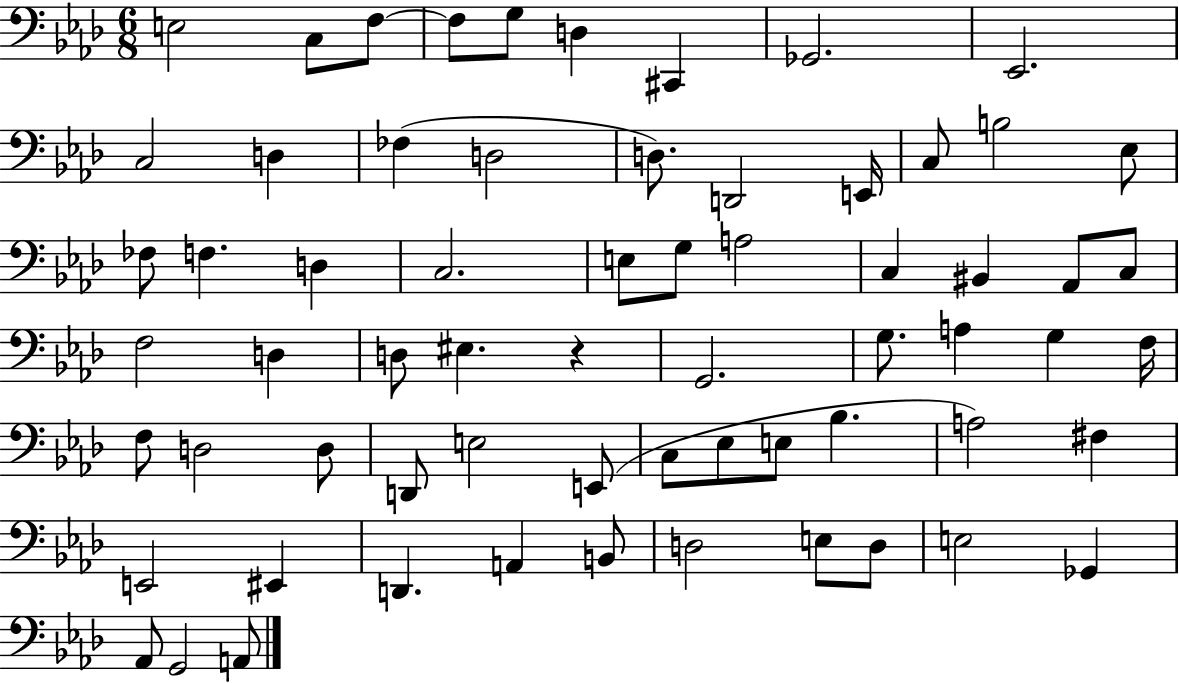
X:1
T:
M:6/8
L:1/8
K:Ab clef=bass
=E,4 C, F,- | F, G, =D,2 ^C,,2 | _G,,6 | E,,6 |
C,4 =D,2 | (_F,2 =D,4 | =D,3/2) =D,,4 =E,,/2 | C, =B,4 E, |
_F, =F,3 =D,2 | C,6 | =E, G, =A,4 | C,2 ^B,,2 A,, C, |
F,4 =D,2 | =D, ^E,3 z2 | G,,6 | G,3/2 =A,2 G,2 F,/2 |
F, =D,4 =D, | =D,, =E,4 (=E,, | C, E, =E, B,3 | =A,4) ^F,2 |
=E,,4 ^E,,2 | =D,,3 =A,,2 =B,, | =D,4 =E, =D, | =E,4 _G,,2 |
A,, G,,4 =A,, |]